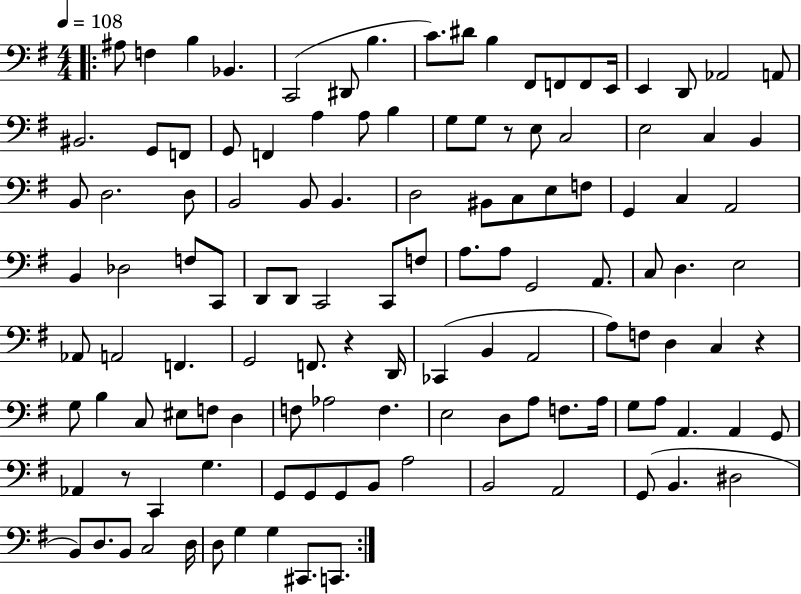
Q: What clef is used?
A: bass